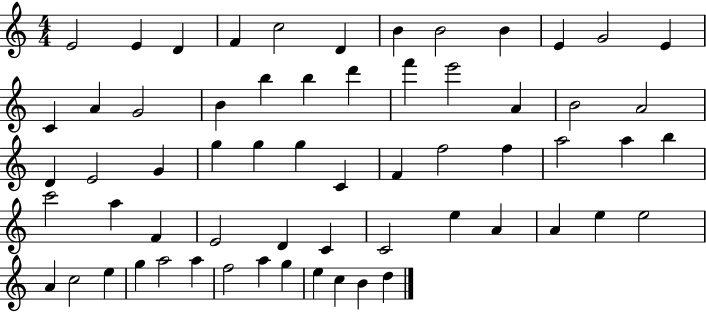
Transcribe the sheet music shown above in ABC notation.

X:1
T:
M:4/4
L:1/8
K:C
E4 E2 D2 | F2 c4 D2 | B2 B4 B2 | E2 G4 E2 |
C2 A2 G4 | B2 b2 b2 d'2 | f'2 e'4 A2 | B4 A4 |
D2 E4 G2 | g2 g2 g2 C2 | F2 f4 f2 | a4 a2 b2 |
c'4 a2 F2 | E4 D2 C2 | C4 e2 A2 | A2 e2 e4 |
A2 c4 e2 | g2 a4 a2 | f4 a2 g2 | e2 c2 B2 d2 |]